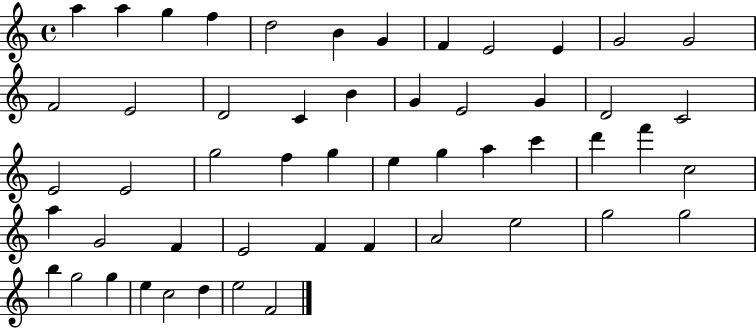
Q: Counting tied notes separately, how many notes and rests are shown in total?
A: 52